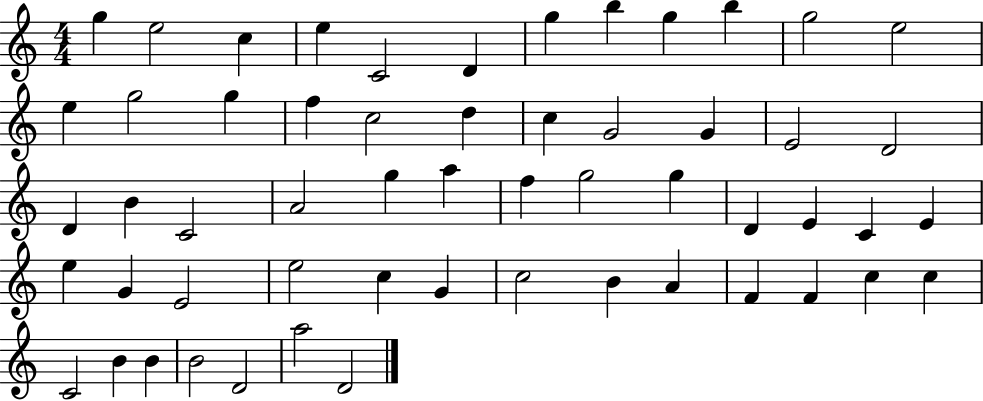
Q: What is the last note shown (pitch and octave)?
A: D4